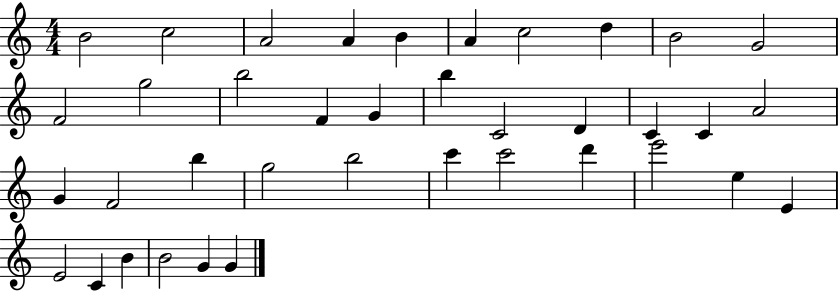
B4/h C5/h A4/h A4/q B4/q A4/q C5/h D5/q B4/h G4/h F4/h G5/h B5/h F4/q G4/q B5/q C4/h D4/q C4/q C4/q A4/h G4/q F4/h B5/q G5/h B5/h C6/q C6/h D6/q E6/h E5/q E4/q E4/h C4/q B4/q B4/h G4/q G4/q